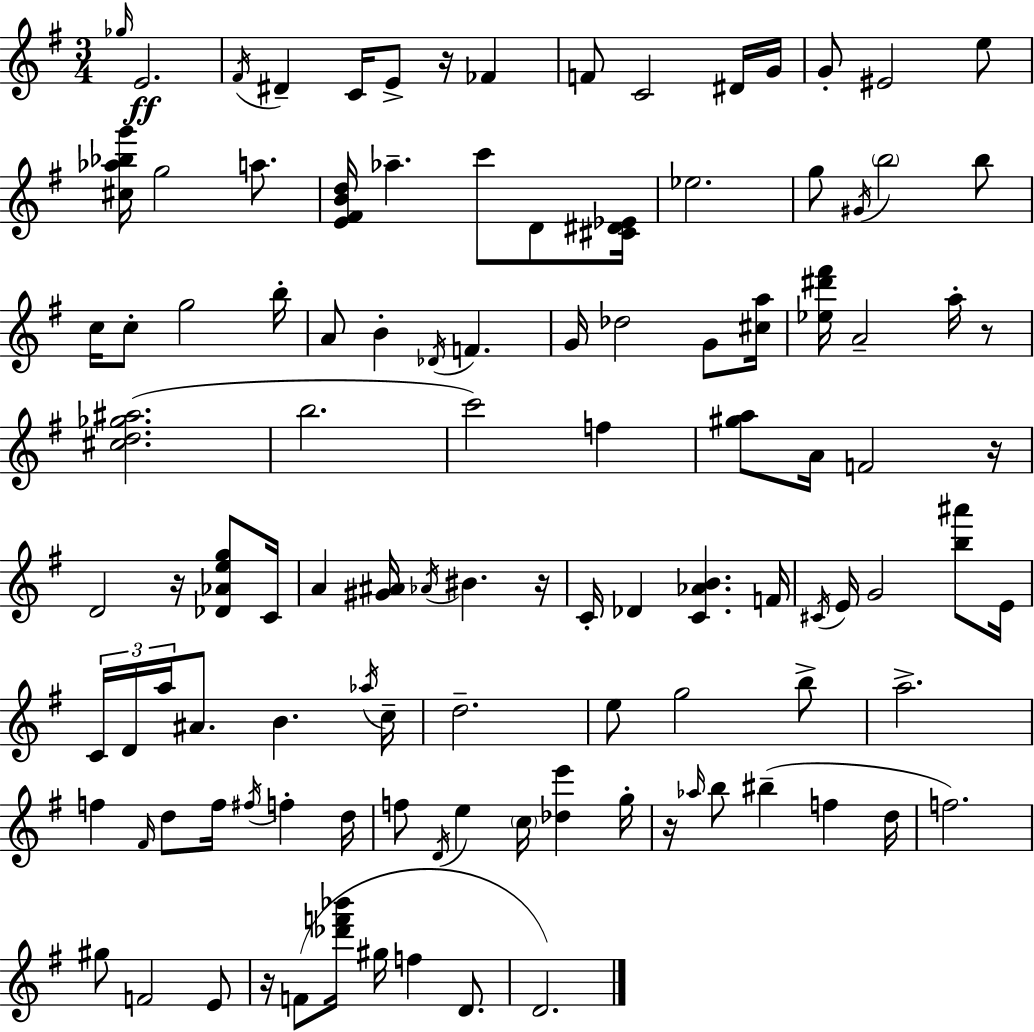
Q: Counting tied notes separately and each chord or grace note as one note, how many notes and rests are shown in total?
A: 112